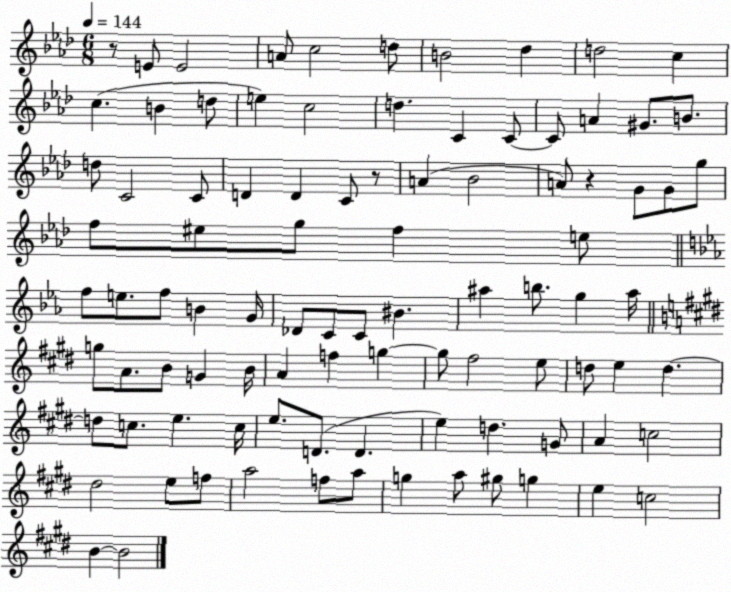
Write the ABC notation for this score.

X:1
T:
M:6/8
L:1/8
Q:1/4=144
K:Ab
z =E =E4 | =A c4 =d | =B4 d2 | =d4 c2 |
(c3 =B2 =d | =e2) c4 | =d3 C2 C- | C =A2 ^G3/2 =B3/2 |
=d C4 C | =D2 =D2 C z | (=A2 B4 | =A) z2 G G g |
f ^e g f2 =e ||
K:Eb
f =e3/2 f =B2 G/2 | _D C C ^B3 | ^a2 =b3/2 g2 ^a/2 ||
K:E
=g A3/2 B =G2 B/2 | A2 =f2 =g2- | =g f4 e | =d e2 =d3- |
=d =c3/2 e3 =c/2 | e3/2 (=D3/2 =D3 | e2) =d3 =G | A2 =c4 |
d4 e =f | a4 =f a | =g2 a ^g =g2 | e2 =c4 |
B2- B4 |]